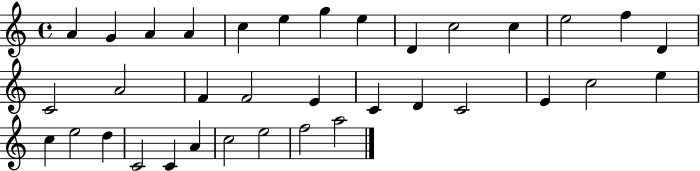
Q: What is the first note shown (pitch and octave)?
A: A4